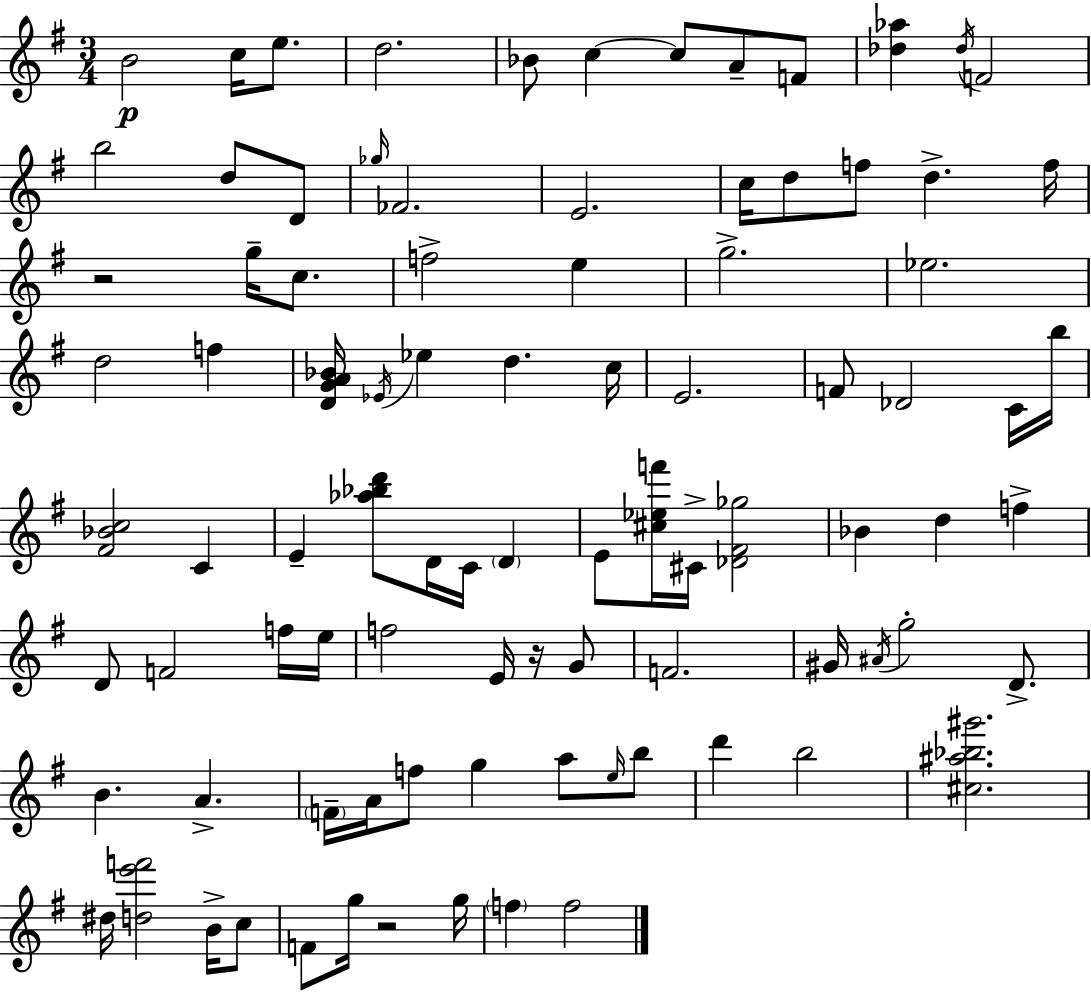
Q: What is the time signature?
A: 3/4